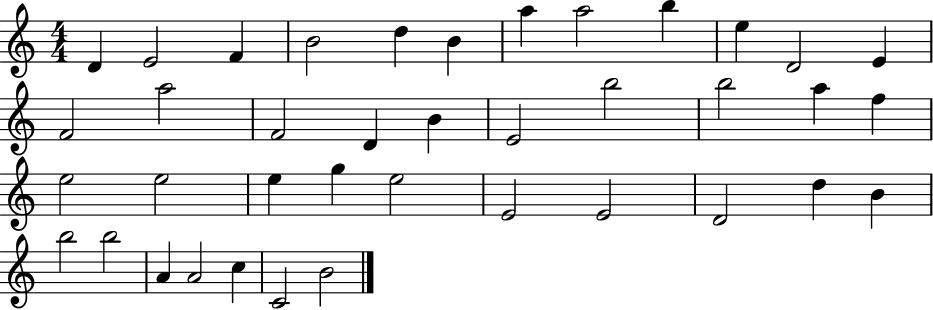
{
  \clef treble
  \numericTimeSignature
  \time 4/4
  \key c \major
  d'4 e'2 f'4 | b'2 d''4 b'4 | a''4 a''2 b''4 | e''4 d'2 e'4 | \break f'2 a''2 | f'2 d'4 b'4 | e'2 b''2 | b''2 a''4 f''4 | \break e''2 e''2 | e''4 g''4 e''2 | e'2 e'2 | d'2 d''4 b'4 | \break b''2 b''2 | a'4 a'2 c''4 | c'2 b'2 | \bar "|."
}